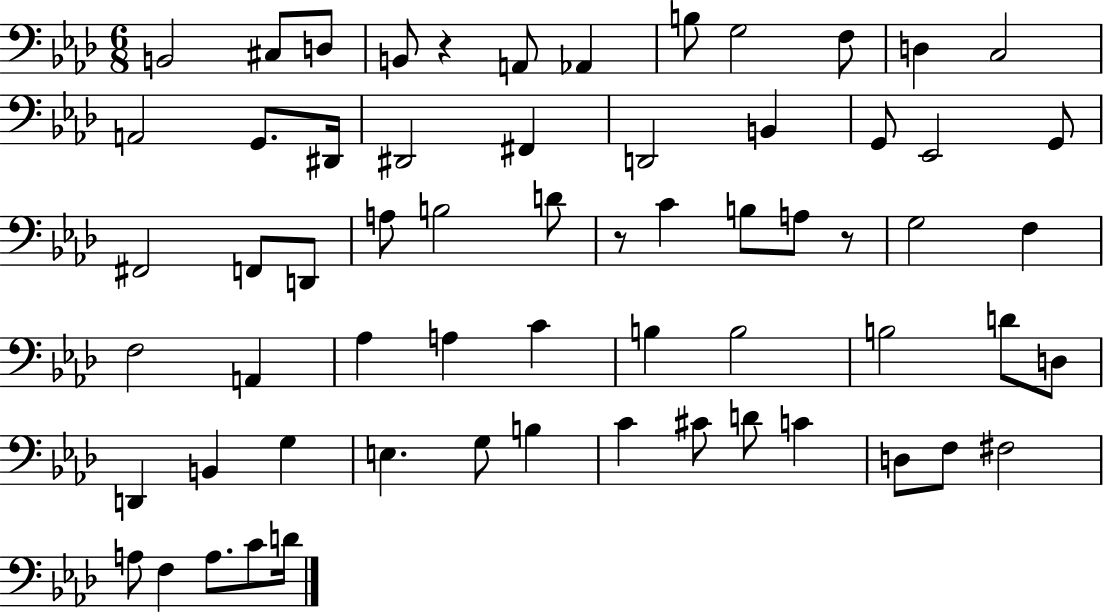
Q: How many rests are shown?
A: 3